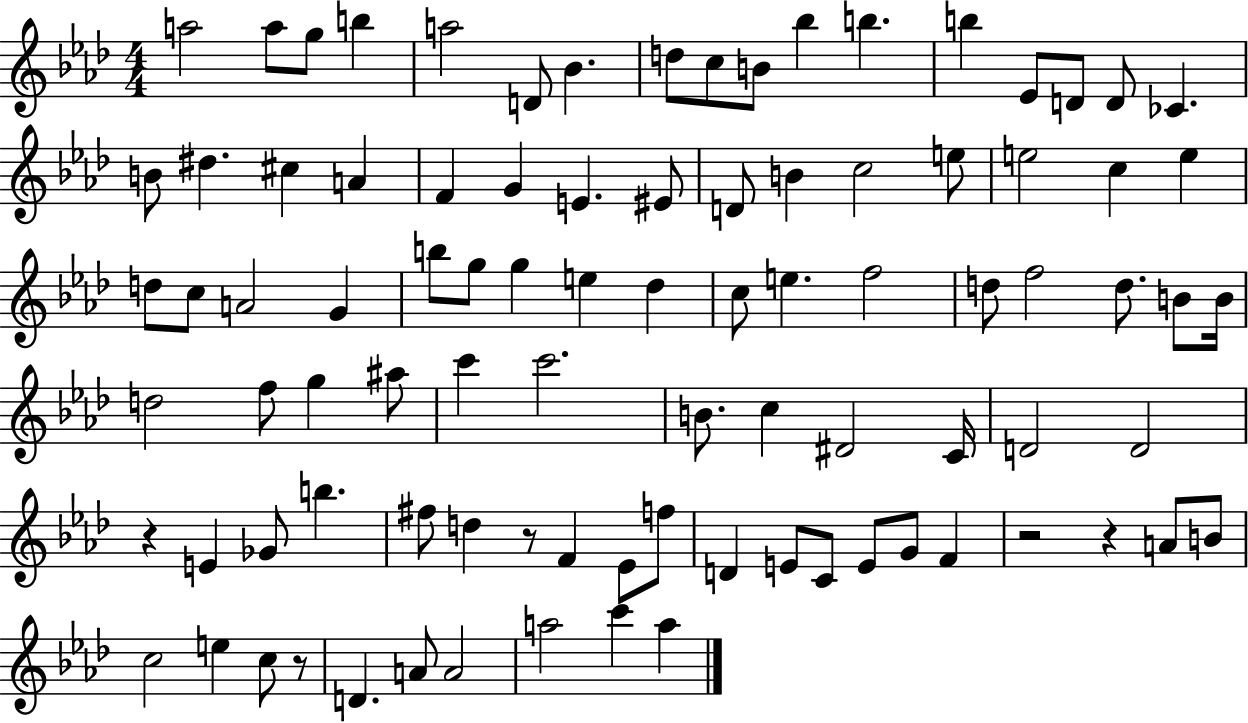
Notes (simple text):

A5/h A5/e G5/e B5/q A5/h D4/e Bb4/q. D5/e C5/e B4/e Bb5/q B5/q. B5/q Eb4/e D4/e D4/e Cb4/q. B4/e D#5/q. C#5/q A4/q F4/q G4/q E4/q. E#4/e D4/e B4/q C5/h E5/e E5/h C5/q E5/q D5/e C5/e A4/h G4/q B5/e G5/e G5/q E5/q Db5/q C5/e E5/q. F5/h D5/e F5/h D5/e. B4/e B4/s D5/h F5/e G5/q A#5/e C6/q C6/h. B4/e. C5/q D#4/h C4/s D4/h D4/h R/q E4/q Gb4/e B5/q. F#5/e D5/q R/e F4/q Eb4/e F5/e D4/q E4/e C4/e E4/e G4/e F4/q R/h R/q A4/e B4/e C5/h E5/q C5/e R/e D4/q. A4/e A4/h A5/h C6/q A5/q